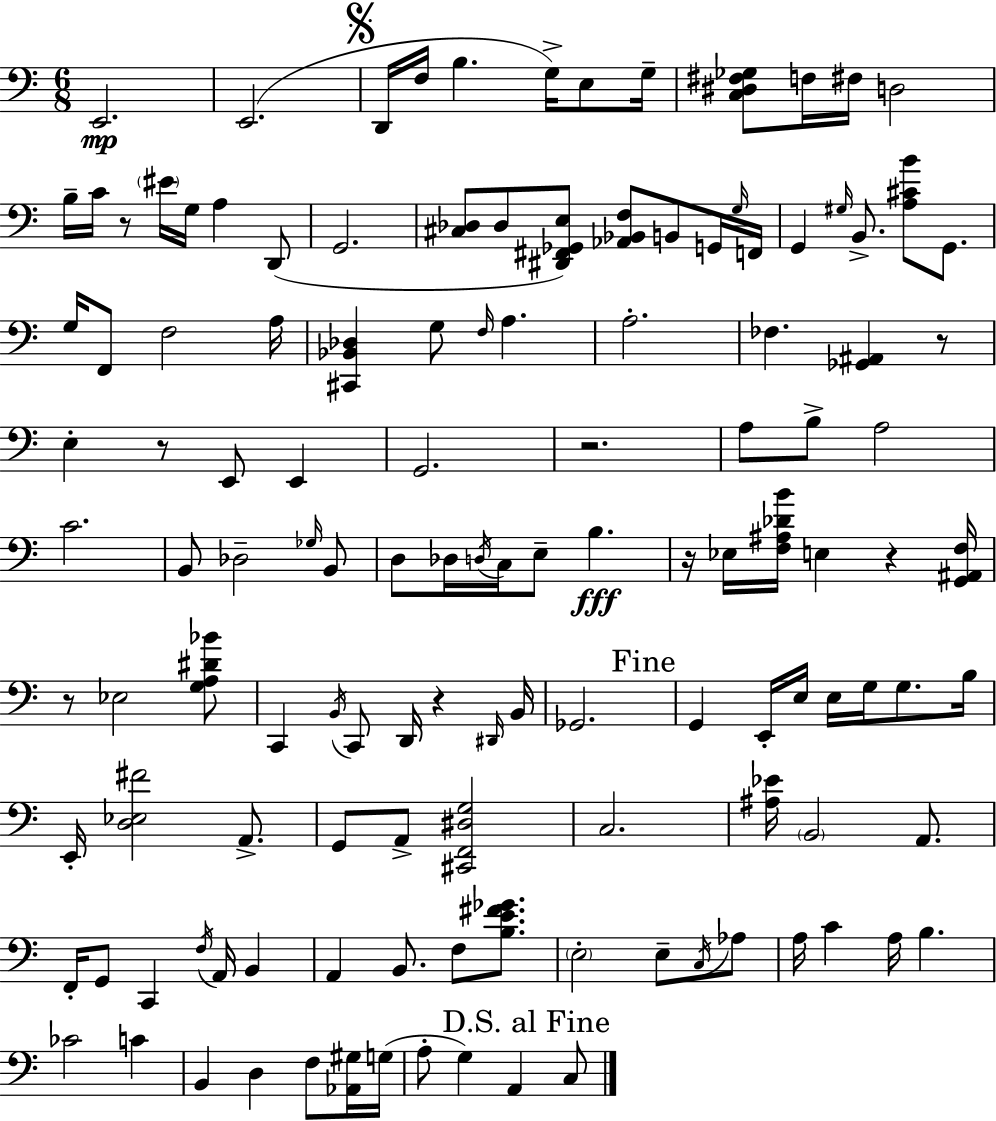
E2/h. E2/h. D2/s F3/s B3/q. G3/s E3/e G3/s [C3,D#3,F#3,Gb3]/e F3/s F#3/s D3/h B3/s C4/s R/e E#4/s G3/s A3/q D2/e G2/h. [C#3,Db3]/e Db3/e [D#2,F#2,Gb2,E3]/e [Ab2,Bb2,F3]/e B2/e G2/s {G3/s} F2/s G2/q {G#3/s} B2/e. [A3,C#4,B4]/e G2/e. G3/s F2/e F3/h A3/s [C#2,Bb2,Db3]/q G3/e {F3/s} A3/q. A3/h. Fb3/q. [Gb2,A#2]/q R/e E3/q R/e E2/e E2/q G2/h. R/h. A3/e B3/e A3/h C4/h. B2/e Db3/h {Gb3/s} B2/e D3/e Db3/s {D3/s} C3/s E3/e B3/q. R/s Eb3/s [F3,A#3,Db4,B4]/s E3/q R/q [G2,A#2,F3]/s R/e Eb3/h [G3,A3,D#4,Bb4]/e C2/q {B2/s} C2/e D2/s R/q {D#2/s} B2/s Gb2/h. G2/q E2/s E3/s E3/s G3/s G3/e. B3/s E2/s [D3,Eb3,F#4]/h A2/e. G2/e A2/e [C#2,F2,D#3,G3]/h C3/h. [A#3,Eb4]/s B2/h A2/e. F2/s G2/e C2/q {F3/s} A2/s B2/q A2/q B2/e. F3/e [B3,E4,F#4,Gb4]/e. E3/h E3/e {C3/s} Ab3/e A3/s C4/q A3/s B3/q. Cb4/h C4/q B2/q D3/q F3/e [Ab2,G#3]/s G3/s A3/e G3/q A2/q C3/e